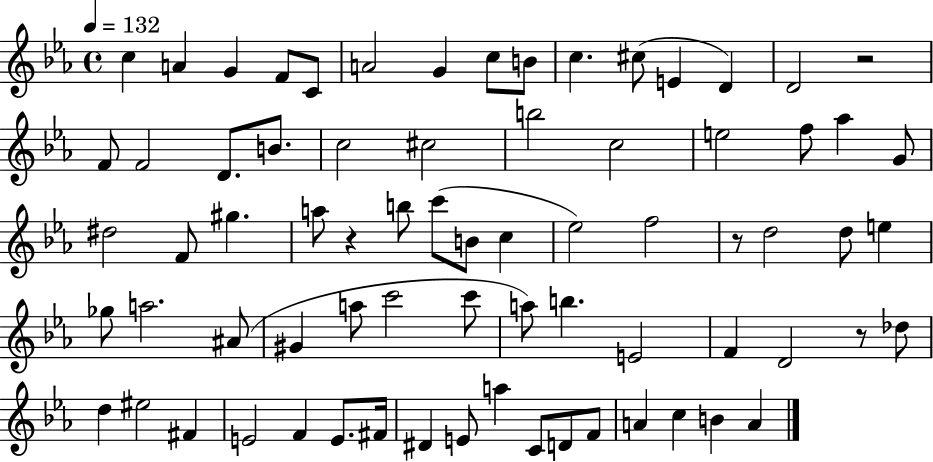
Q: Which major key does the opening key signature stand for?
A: Eb major